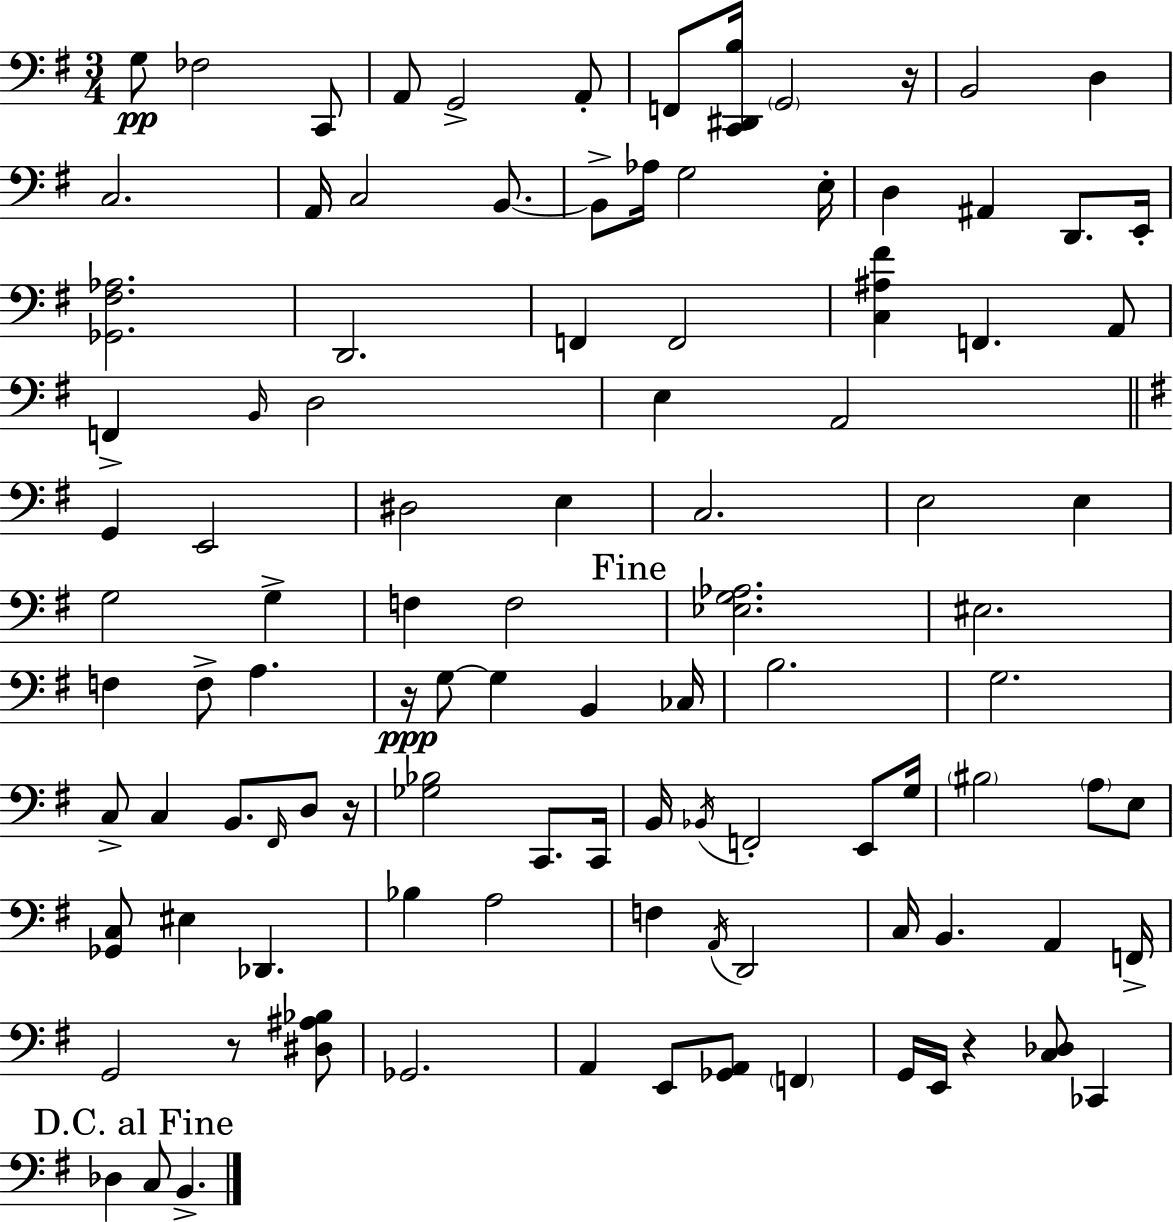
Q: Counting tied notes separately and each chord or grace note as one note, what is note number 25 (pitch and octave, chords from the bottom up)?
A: D2